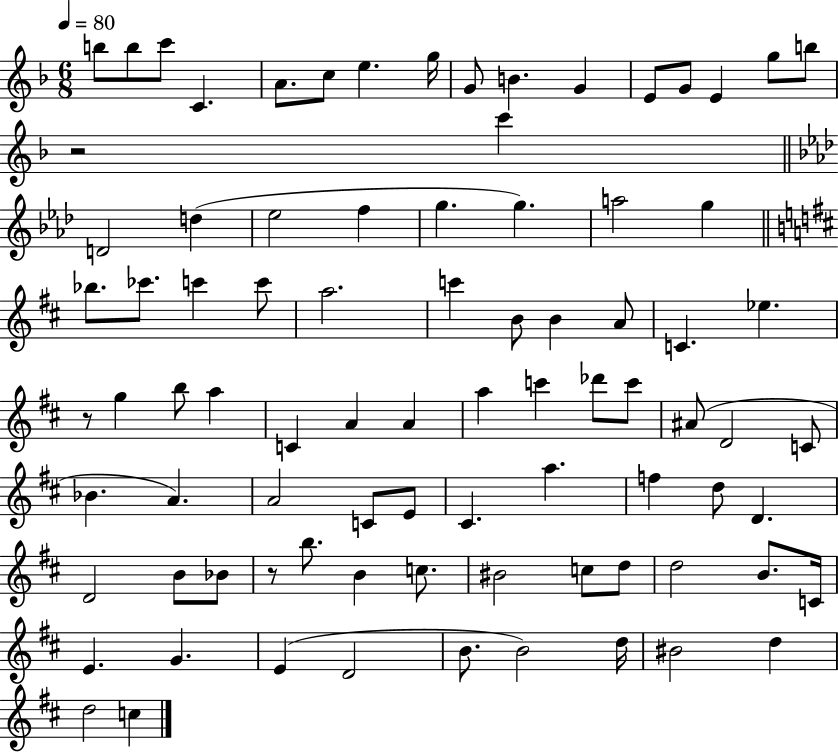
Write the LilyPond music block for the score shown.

{
  \clef treble
  \numericTimeSignature
  \time 6/8
  \key f \major
  \tempo 4 = 80
  b''8 b''8 c'''8 c'4. | a'8. c''8 e''4. g''16 | g'8 b'4. g'4 | e'8 g'8 e'4 g''8 b''8 | \break r2 c'''4 | \bar "||" \break \key f \minor d'2 d''4( | ees''2 f''4 | g''4. g''4.) | a''2 g''4 | \break \bar "||" \break \key d \major bes''8. ces'''8. c'''4 c'''8 | a''2. | c'''4 b'8 b'4 a'8 | c'4. ees''4. | \break r8 g''4 b''8 a''4 | c'4 a'4 a'4 | a''4 c'''4 des'''8 c'''8 | ais'8( d'2 c'8 | \break bes'4. a'4.) | a'2 c'8 e'8 | cis'4. a''4. | f''4 d''8 d'4. | \break d'2 b'8 bes'8 | r8 b''8. b'4 c''8. | bis'2 c''8 d''8 | d''2 b'8. c'16 | \break e'4. g'4. | e'4( d'2 | b'8. b'2) d''16 | bis'2 d''4 | \break d''2 c''4 | \bar "|."
}